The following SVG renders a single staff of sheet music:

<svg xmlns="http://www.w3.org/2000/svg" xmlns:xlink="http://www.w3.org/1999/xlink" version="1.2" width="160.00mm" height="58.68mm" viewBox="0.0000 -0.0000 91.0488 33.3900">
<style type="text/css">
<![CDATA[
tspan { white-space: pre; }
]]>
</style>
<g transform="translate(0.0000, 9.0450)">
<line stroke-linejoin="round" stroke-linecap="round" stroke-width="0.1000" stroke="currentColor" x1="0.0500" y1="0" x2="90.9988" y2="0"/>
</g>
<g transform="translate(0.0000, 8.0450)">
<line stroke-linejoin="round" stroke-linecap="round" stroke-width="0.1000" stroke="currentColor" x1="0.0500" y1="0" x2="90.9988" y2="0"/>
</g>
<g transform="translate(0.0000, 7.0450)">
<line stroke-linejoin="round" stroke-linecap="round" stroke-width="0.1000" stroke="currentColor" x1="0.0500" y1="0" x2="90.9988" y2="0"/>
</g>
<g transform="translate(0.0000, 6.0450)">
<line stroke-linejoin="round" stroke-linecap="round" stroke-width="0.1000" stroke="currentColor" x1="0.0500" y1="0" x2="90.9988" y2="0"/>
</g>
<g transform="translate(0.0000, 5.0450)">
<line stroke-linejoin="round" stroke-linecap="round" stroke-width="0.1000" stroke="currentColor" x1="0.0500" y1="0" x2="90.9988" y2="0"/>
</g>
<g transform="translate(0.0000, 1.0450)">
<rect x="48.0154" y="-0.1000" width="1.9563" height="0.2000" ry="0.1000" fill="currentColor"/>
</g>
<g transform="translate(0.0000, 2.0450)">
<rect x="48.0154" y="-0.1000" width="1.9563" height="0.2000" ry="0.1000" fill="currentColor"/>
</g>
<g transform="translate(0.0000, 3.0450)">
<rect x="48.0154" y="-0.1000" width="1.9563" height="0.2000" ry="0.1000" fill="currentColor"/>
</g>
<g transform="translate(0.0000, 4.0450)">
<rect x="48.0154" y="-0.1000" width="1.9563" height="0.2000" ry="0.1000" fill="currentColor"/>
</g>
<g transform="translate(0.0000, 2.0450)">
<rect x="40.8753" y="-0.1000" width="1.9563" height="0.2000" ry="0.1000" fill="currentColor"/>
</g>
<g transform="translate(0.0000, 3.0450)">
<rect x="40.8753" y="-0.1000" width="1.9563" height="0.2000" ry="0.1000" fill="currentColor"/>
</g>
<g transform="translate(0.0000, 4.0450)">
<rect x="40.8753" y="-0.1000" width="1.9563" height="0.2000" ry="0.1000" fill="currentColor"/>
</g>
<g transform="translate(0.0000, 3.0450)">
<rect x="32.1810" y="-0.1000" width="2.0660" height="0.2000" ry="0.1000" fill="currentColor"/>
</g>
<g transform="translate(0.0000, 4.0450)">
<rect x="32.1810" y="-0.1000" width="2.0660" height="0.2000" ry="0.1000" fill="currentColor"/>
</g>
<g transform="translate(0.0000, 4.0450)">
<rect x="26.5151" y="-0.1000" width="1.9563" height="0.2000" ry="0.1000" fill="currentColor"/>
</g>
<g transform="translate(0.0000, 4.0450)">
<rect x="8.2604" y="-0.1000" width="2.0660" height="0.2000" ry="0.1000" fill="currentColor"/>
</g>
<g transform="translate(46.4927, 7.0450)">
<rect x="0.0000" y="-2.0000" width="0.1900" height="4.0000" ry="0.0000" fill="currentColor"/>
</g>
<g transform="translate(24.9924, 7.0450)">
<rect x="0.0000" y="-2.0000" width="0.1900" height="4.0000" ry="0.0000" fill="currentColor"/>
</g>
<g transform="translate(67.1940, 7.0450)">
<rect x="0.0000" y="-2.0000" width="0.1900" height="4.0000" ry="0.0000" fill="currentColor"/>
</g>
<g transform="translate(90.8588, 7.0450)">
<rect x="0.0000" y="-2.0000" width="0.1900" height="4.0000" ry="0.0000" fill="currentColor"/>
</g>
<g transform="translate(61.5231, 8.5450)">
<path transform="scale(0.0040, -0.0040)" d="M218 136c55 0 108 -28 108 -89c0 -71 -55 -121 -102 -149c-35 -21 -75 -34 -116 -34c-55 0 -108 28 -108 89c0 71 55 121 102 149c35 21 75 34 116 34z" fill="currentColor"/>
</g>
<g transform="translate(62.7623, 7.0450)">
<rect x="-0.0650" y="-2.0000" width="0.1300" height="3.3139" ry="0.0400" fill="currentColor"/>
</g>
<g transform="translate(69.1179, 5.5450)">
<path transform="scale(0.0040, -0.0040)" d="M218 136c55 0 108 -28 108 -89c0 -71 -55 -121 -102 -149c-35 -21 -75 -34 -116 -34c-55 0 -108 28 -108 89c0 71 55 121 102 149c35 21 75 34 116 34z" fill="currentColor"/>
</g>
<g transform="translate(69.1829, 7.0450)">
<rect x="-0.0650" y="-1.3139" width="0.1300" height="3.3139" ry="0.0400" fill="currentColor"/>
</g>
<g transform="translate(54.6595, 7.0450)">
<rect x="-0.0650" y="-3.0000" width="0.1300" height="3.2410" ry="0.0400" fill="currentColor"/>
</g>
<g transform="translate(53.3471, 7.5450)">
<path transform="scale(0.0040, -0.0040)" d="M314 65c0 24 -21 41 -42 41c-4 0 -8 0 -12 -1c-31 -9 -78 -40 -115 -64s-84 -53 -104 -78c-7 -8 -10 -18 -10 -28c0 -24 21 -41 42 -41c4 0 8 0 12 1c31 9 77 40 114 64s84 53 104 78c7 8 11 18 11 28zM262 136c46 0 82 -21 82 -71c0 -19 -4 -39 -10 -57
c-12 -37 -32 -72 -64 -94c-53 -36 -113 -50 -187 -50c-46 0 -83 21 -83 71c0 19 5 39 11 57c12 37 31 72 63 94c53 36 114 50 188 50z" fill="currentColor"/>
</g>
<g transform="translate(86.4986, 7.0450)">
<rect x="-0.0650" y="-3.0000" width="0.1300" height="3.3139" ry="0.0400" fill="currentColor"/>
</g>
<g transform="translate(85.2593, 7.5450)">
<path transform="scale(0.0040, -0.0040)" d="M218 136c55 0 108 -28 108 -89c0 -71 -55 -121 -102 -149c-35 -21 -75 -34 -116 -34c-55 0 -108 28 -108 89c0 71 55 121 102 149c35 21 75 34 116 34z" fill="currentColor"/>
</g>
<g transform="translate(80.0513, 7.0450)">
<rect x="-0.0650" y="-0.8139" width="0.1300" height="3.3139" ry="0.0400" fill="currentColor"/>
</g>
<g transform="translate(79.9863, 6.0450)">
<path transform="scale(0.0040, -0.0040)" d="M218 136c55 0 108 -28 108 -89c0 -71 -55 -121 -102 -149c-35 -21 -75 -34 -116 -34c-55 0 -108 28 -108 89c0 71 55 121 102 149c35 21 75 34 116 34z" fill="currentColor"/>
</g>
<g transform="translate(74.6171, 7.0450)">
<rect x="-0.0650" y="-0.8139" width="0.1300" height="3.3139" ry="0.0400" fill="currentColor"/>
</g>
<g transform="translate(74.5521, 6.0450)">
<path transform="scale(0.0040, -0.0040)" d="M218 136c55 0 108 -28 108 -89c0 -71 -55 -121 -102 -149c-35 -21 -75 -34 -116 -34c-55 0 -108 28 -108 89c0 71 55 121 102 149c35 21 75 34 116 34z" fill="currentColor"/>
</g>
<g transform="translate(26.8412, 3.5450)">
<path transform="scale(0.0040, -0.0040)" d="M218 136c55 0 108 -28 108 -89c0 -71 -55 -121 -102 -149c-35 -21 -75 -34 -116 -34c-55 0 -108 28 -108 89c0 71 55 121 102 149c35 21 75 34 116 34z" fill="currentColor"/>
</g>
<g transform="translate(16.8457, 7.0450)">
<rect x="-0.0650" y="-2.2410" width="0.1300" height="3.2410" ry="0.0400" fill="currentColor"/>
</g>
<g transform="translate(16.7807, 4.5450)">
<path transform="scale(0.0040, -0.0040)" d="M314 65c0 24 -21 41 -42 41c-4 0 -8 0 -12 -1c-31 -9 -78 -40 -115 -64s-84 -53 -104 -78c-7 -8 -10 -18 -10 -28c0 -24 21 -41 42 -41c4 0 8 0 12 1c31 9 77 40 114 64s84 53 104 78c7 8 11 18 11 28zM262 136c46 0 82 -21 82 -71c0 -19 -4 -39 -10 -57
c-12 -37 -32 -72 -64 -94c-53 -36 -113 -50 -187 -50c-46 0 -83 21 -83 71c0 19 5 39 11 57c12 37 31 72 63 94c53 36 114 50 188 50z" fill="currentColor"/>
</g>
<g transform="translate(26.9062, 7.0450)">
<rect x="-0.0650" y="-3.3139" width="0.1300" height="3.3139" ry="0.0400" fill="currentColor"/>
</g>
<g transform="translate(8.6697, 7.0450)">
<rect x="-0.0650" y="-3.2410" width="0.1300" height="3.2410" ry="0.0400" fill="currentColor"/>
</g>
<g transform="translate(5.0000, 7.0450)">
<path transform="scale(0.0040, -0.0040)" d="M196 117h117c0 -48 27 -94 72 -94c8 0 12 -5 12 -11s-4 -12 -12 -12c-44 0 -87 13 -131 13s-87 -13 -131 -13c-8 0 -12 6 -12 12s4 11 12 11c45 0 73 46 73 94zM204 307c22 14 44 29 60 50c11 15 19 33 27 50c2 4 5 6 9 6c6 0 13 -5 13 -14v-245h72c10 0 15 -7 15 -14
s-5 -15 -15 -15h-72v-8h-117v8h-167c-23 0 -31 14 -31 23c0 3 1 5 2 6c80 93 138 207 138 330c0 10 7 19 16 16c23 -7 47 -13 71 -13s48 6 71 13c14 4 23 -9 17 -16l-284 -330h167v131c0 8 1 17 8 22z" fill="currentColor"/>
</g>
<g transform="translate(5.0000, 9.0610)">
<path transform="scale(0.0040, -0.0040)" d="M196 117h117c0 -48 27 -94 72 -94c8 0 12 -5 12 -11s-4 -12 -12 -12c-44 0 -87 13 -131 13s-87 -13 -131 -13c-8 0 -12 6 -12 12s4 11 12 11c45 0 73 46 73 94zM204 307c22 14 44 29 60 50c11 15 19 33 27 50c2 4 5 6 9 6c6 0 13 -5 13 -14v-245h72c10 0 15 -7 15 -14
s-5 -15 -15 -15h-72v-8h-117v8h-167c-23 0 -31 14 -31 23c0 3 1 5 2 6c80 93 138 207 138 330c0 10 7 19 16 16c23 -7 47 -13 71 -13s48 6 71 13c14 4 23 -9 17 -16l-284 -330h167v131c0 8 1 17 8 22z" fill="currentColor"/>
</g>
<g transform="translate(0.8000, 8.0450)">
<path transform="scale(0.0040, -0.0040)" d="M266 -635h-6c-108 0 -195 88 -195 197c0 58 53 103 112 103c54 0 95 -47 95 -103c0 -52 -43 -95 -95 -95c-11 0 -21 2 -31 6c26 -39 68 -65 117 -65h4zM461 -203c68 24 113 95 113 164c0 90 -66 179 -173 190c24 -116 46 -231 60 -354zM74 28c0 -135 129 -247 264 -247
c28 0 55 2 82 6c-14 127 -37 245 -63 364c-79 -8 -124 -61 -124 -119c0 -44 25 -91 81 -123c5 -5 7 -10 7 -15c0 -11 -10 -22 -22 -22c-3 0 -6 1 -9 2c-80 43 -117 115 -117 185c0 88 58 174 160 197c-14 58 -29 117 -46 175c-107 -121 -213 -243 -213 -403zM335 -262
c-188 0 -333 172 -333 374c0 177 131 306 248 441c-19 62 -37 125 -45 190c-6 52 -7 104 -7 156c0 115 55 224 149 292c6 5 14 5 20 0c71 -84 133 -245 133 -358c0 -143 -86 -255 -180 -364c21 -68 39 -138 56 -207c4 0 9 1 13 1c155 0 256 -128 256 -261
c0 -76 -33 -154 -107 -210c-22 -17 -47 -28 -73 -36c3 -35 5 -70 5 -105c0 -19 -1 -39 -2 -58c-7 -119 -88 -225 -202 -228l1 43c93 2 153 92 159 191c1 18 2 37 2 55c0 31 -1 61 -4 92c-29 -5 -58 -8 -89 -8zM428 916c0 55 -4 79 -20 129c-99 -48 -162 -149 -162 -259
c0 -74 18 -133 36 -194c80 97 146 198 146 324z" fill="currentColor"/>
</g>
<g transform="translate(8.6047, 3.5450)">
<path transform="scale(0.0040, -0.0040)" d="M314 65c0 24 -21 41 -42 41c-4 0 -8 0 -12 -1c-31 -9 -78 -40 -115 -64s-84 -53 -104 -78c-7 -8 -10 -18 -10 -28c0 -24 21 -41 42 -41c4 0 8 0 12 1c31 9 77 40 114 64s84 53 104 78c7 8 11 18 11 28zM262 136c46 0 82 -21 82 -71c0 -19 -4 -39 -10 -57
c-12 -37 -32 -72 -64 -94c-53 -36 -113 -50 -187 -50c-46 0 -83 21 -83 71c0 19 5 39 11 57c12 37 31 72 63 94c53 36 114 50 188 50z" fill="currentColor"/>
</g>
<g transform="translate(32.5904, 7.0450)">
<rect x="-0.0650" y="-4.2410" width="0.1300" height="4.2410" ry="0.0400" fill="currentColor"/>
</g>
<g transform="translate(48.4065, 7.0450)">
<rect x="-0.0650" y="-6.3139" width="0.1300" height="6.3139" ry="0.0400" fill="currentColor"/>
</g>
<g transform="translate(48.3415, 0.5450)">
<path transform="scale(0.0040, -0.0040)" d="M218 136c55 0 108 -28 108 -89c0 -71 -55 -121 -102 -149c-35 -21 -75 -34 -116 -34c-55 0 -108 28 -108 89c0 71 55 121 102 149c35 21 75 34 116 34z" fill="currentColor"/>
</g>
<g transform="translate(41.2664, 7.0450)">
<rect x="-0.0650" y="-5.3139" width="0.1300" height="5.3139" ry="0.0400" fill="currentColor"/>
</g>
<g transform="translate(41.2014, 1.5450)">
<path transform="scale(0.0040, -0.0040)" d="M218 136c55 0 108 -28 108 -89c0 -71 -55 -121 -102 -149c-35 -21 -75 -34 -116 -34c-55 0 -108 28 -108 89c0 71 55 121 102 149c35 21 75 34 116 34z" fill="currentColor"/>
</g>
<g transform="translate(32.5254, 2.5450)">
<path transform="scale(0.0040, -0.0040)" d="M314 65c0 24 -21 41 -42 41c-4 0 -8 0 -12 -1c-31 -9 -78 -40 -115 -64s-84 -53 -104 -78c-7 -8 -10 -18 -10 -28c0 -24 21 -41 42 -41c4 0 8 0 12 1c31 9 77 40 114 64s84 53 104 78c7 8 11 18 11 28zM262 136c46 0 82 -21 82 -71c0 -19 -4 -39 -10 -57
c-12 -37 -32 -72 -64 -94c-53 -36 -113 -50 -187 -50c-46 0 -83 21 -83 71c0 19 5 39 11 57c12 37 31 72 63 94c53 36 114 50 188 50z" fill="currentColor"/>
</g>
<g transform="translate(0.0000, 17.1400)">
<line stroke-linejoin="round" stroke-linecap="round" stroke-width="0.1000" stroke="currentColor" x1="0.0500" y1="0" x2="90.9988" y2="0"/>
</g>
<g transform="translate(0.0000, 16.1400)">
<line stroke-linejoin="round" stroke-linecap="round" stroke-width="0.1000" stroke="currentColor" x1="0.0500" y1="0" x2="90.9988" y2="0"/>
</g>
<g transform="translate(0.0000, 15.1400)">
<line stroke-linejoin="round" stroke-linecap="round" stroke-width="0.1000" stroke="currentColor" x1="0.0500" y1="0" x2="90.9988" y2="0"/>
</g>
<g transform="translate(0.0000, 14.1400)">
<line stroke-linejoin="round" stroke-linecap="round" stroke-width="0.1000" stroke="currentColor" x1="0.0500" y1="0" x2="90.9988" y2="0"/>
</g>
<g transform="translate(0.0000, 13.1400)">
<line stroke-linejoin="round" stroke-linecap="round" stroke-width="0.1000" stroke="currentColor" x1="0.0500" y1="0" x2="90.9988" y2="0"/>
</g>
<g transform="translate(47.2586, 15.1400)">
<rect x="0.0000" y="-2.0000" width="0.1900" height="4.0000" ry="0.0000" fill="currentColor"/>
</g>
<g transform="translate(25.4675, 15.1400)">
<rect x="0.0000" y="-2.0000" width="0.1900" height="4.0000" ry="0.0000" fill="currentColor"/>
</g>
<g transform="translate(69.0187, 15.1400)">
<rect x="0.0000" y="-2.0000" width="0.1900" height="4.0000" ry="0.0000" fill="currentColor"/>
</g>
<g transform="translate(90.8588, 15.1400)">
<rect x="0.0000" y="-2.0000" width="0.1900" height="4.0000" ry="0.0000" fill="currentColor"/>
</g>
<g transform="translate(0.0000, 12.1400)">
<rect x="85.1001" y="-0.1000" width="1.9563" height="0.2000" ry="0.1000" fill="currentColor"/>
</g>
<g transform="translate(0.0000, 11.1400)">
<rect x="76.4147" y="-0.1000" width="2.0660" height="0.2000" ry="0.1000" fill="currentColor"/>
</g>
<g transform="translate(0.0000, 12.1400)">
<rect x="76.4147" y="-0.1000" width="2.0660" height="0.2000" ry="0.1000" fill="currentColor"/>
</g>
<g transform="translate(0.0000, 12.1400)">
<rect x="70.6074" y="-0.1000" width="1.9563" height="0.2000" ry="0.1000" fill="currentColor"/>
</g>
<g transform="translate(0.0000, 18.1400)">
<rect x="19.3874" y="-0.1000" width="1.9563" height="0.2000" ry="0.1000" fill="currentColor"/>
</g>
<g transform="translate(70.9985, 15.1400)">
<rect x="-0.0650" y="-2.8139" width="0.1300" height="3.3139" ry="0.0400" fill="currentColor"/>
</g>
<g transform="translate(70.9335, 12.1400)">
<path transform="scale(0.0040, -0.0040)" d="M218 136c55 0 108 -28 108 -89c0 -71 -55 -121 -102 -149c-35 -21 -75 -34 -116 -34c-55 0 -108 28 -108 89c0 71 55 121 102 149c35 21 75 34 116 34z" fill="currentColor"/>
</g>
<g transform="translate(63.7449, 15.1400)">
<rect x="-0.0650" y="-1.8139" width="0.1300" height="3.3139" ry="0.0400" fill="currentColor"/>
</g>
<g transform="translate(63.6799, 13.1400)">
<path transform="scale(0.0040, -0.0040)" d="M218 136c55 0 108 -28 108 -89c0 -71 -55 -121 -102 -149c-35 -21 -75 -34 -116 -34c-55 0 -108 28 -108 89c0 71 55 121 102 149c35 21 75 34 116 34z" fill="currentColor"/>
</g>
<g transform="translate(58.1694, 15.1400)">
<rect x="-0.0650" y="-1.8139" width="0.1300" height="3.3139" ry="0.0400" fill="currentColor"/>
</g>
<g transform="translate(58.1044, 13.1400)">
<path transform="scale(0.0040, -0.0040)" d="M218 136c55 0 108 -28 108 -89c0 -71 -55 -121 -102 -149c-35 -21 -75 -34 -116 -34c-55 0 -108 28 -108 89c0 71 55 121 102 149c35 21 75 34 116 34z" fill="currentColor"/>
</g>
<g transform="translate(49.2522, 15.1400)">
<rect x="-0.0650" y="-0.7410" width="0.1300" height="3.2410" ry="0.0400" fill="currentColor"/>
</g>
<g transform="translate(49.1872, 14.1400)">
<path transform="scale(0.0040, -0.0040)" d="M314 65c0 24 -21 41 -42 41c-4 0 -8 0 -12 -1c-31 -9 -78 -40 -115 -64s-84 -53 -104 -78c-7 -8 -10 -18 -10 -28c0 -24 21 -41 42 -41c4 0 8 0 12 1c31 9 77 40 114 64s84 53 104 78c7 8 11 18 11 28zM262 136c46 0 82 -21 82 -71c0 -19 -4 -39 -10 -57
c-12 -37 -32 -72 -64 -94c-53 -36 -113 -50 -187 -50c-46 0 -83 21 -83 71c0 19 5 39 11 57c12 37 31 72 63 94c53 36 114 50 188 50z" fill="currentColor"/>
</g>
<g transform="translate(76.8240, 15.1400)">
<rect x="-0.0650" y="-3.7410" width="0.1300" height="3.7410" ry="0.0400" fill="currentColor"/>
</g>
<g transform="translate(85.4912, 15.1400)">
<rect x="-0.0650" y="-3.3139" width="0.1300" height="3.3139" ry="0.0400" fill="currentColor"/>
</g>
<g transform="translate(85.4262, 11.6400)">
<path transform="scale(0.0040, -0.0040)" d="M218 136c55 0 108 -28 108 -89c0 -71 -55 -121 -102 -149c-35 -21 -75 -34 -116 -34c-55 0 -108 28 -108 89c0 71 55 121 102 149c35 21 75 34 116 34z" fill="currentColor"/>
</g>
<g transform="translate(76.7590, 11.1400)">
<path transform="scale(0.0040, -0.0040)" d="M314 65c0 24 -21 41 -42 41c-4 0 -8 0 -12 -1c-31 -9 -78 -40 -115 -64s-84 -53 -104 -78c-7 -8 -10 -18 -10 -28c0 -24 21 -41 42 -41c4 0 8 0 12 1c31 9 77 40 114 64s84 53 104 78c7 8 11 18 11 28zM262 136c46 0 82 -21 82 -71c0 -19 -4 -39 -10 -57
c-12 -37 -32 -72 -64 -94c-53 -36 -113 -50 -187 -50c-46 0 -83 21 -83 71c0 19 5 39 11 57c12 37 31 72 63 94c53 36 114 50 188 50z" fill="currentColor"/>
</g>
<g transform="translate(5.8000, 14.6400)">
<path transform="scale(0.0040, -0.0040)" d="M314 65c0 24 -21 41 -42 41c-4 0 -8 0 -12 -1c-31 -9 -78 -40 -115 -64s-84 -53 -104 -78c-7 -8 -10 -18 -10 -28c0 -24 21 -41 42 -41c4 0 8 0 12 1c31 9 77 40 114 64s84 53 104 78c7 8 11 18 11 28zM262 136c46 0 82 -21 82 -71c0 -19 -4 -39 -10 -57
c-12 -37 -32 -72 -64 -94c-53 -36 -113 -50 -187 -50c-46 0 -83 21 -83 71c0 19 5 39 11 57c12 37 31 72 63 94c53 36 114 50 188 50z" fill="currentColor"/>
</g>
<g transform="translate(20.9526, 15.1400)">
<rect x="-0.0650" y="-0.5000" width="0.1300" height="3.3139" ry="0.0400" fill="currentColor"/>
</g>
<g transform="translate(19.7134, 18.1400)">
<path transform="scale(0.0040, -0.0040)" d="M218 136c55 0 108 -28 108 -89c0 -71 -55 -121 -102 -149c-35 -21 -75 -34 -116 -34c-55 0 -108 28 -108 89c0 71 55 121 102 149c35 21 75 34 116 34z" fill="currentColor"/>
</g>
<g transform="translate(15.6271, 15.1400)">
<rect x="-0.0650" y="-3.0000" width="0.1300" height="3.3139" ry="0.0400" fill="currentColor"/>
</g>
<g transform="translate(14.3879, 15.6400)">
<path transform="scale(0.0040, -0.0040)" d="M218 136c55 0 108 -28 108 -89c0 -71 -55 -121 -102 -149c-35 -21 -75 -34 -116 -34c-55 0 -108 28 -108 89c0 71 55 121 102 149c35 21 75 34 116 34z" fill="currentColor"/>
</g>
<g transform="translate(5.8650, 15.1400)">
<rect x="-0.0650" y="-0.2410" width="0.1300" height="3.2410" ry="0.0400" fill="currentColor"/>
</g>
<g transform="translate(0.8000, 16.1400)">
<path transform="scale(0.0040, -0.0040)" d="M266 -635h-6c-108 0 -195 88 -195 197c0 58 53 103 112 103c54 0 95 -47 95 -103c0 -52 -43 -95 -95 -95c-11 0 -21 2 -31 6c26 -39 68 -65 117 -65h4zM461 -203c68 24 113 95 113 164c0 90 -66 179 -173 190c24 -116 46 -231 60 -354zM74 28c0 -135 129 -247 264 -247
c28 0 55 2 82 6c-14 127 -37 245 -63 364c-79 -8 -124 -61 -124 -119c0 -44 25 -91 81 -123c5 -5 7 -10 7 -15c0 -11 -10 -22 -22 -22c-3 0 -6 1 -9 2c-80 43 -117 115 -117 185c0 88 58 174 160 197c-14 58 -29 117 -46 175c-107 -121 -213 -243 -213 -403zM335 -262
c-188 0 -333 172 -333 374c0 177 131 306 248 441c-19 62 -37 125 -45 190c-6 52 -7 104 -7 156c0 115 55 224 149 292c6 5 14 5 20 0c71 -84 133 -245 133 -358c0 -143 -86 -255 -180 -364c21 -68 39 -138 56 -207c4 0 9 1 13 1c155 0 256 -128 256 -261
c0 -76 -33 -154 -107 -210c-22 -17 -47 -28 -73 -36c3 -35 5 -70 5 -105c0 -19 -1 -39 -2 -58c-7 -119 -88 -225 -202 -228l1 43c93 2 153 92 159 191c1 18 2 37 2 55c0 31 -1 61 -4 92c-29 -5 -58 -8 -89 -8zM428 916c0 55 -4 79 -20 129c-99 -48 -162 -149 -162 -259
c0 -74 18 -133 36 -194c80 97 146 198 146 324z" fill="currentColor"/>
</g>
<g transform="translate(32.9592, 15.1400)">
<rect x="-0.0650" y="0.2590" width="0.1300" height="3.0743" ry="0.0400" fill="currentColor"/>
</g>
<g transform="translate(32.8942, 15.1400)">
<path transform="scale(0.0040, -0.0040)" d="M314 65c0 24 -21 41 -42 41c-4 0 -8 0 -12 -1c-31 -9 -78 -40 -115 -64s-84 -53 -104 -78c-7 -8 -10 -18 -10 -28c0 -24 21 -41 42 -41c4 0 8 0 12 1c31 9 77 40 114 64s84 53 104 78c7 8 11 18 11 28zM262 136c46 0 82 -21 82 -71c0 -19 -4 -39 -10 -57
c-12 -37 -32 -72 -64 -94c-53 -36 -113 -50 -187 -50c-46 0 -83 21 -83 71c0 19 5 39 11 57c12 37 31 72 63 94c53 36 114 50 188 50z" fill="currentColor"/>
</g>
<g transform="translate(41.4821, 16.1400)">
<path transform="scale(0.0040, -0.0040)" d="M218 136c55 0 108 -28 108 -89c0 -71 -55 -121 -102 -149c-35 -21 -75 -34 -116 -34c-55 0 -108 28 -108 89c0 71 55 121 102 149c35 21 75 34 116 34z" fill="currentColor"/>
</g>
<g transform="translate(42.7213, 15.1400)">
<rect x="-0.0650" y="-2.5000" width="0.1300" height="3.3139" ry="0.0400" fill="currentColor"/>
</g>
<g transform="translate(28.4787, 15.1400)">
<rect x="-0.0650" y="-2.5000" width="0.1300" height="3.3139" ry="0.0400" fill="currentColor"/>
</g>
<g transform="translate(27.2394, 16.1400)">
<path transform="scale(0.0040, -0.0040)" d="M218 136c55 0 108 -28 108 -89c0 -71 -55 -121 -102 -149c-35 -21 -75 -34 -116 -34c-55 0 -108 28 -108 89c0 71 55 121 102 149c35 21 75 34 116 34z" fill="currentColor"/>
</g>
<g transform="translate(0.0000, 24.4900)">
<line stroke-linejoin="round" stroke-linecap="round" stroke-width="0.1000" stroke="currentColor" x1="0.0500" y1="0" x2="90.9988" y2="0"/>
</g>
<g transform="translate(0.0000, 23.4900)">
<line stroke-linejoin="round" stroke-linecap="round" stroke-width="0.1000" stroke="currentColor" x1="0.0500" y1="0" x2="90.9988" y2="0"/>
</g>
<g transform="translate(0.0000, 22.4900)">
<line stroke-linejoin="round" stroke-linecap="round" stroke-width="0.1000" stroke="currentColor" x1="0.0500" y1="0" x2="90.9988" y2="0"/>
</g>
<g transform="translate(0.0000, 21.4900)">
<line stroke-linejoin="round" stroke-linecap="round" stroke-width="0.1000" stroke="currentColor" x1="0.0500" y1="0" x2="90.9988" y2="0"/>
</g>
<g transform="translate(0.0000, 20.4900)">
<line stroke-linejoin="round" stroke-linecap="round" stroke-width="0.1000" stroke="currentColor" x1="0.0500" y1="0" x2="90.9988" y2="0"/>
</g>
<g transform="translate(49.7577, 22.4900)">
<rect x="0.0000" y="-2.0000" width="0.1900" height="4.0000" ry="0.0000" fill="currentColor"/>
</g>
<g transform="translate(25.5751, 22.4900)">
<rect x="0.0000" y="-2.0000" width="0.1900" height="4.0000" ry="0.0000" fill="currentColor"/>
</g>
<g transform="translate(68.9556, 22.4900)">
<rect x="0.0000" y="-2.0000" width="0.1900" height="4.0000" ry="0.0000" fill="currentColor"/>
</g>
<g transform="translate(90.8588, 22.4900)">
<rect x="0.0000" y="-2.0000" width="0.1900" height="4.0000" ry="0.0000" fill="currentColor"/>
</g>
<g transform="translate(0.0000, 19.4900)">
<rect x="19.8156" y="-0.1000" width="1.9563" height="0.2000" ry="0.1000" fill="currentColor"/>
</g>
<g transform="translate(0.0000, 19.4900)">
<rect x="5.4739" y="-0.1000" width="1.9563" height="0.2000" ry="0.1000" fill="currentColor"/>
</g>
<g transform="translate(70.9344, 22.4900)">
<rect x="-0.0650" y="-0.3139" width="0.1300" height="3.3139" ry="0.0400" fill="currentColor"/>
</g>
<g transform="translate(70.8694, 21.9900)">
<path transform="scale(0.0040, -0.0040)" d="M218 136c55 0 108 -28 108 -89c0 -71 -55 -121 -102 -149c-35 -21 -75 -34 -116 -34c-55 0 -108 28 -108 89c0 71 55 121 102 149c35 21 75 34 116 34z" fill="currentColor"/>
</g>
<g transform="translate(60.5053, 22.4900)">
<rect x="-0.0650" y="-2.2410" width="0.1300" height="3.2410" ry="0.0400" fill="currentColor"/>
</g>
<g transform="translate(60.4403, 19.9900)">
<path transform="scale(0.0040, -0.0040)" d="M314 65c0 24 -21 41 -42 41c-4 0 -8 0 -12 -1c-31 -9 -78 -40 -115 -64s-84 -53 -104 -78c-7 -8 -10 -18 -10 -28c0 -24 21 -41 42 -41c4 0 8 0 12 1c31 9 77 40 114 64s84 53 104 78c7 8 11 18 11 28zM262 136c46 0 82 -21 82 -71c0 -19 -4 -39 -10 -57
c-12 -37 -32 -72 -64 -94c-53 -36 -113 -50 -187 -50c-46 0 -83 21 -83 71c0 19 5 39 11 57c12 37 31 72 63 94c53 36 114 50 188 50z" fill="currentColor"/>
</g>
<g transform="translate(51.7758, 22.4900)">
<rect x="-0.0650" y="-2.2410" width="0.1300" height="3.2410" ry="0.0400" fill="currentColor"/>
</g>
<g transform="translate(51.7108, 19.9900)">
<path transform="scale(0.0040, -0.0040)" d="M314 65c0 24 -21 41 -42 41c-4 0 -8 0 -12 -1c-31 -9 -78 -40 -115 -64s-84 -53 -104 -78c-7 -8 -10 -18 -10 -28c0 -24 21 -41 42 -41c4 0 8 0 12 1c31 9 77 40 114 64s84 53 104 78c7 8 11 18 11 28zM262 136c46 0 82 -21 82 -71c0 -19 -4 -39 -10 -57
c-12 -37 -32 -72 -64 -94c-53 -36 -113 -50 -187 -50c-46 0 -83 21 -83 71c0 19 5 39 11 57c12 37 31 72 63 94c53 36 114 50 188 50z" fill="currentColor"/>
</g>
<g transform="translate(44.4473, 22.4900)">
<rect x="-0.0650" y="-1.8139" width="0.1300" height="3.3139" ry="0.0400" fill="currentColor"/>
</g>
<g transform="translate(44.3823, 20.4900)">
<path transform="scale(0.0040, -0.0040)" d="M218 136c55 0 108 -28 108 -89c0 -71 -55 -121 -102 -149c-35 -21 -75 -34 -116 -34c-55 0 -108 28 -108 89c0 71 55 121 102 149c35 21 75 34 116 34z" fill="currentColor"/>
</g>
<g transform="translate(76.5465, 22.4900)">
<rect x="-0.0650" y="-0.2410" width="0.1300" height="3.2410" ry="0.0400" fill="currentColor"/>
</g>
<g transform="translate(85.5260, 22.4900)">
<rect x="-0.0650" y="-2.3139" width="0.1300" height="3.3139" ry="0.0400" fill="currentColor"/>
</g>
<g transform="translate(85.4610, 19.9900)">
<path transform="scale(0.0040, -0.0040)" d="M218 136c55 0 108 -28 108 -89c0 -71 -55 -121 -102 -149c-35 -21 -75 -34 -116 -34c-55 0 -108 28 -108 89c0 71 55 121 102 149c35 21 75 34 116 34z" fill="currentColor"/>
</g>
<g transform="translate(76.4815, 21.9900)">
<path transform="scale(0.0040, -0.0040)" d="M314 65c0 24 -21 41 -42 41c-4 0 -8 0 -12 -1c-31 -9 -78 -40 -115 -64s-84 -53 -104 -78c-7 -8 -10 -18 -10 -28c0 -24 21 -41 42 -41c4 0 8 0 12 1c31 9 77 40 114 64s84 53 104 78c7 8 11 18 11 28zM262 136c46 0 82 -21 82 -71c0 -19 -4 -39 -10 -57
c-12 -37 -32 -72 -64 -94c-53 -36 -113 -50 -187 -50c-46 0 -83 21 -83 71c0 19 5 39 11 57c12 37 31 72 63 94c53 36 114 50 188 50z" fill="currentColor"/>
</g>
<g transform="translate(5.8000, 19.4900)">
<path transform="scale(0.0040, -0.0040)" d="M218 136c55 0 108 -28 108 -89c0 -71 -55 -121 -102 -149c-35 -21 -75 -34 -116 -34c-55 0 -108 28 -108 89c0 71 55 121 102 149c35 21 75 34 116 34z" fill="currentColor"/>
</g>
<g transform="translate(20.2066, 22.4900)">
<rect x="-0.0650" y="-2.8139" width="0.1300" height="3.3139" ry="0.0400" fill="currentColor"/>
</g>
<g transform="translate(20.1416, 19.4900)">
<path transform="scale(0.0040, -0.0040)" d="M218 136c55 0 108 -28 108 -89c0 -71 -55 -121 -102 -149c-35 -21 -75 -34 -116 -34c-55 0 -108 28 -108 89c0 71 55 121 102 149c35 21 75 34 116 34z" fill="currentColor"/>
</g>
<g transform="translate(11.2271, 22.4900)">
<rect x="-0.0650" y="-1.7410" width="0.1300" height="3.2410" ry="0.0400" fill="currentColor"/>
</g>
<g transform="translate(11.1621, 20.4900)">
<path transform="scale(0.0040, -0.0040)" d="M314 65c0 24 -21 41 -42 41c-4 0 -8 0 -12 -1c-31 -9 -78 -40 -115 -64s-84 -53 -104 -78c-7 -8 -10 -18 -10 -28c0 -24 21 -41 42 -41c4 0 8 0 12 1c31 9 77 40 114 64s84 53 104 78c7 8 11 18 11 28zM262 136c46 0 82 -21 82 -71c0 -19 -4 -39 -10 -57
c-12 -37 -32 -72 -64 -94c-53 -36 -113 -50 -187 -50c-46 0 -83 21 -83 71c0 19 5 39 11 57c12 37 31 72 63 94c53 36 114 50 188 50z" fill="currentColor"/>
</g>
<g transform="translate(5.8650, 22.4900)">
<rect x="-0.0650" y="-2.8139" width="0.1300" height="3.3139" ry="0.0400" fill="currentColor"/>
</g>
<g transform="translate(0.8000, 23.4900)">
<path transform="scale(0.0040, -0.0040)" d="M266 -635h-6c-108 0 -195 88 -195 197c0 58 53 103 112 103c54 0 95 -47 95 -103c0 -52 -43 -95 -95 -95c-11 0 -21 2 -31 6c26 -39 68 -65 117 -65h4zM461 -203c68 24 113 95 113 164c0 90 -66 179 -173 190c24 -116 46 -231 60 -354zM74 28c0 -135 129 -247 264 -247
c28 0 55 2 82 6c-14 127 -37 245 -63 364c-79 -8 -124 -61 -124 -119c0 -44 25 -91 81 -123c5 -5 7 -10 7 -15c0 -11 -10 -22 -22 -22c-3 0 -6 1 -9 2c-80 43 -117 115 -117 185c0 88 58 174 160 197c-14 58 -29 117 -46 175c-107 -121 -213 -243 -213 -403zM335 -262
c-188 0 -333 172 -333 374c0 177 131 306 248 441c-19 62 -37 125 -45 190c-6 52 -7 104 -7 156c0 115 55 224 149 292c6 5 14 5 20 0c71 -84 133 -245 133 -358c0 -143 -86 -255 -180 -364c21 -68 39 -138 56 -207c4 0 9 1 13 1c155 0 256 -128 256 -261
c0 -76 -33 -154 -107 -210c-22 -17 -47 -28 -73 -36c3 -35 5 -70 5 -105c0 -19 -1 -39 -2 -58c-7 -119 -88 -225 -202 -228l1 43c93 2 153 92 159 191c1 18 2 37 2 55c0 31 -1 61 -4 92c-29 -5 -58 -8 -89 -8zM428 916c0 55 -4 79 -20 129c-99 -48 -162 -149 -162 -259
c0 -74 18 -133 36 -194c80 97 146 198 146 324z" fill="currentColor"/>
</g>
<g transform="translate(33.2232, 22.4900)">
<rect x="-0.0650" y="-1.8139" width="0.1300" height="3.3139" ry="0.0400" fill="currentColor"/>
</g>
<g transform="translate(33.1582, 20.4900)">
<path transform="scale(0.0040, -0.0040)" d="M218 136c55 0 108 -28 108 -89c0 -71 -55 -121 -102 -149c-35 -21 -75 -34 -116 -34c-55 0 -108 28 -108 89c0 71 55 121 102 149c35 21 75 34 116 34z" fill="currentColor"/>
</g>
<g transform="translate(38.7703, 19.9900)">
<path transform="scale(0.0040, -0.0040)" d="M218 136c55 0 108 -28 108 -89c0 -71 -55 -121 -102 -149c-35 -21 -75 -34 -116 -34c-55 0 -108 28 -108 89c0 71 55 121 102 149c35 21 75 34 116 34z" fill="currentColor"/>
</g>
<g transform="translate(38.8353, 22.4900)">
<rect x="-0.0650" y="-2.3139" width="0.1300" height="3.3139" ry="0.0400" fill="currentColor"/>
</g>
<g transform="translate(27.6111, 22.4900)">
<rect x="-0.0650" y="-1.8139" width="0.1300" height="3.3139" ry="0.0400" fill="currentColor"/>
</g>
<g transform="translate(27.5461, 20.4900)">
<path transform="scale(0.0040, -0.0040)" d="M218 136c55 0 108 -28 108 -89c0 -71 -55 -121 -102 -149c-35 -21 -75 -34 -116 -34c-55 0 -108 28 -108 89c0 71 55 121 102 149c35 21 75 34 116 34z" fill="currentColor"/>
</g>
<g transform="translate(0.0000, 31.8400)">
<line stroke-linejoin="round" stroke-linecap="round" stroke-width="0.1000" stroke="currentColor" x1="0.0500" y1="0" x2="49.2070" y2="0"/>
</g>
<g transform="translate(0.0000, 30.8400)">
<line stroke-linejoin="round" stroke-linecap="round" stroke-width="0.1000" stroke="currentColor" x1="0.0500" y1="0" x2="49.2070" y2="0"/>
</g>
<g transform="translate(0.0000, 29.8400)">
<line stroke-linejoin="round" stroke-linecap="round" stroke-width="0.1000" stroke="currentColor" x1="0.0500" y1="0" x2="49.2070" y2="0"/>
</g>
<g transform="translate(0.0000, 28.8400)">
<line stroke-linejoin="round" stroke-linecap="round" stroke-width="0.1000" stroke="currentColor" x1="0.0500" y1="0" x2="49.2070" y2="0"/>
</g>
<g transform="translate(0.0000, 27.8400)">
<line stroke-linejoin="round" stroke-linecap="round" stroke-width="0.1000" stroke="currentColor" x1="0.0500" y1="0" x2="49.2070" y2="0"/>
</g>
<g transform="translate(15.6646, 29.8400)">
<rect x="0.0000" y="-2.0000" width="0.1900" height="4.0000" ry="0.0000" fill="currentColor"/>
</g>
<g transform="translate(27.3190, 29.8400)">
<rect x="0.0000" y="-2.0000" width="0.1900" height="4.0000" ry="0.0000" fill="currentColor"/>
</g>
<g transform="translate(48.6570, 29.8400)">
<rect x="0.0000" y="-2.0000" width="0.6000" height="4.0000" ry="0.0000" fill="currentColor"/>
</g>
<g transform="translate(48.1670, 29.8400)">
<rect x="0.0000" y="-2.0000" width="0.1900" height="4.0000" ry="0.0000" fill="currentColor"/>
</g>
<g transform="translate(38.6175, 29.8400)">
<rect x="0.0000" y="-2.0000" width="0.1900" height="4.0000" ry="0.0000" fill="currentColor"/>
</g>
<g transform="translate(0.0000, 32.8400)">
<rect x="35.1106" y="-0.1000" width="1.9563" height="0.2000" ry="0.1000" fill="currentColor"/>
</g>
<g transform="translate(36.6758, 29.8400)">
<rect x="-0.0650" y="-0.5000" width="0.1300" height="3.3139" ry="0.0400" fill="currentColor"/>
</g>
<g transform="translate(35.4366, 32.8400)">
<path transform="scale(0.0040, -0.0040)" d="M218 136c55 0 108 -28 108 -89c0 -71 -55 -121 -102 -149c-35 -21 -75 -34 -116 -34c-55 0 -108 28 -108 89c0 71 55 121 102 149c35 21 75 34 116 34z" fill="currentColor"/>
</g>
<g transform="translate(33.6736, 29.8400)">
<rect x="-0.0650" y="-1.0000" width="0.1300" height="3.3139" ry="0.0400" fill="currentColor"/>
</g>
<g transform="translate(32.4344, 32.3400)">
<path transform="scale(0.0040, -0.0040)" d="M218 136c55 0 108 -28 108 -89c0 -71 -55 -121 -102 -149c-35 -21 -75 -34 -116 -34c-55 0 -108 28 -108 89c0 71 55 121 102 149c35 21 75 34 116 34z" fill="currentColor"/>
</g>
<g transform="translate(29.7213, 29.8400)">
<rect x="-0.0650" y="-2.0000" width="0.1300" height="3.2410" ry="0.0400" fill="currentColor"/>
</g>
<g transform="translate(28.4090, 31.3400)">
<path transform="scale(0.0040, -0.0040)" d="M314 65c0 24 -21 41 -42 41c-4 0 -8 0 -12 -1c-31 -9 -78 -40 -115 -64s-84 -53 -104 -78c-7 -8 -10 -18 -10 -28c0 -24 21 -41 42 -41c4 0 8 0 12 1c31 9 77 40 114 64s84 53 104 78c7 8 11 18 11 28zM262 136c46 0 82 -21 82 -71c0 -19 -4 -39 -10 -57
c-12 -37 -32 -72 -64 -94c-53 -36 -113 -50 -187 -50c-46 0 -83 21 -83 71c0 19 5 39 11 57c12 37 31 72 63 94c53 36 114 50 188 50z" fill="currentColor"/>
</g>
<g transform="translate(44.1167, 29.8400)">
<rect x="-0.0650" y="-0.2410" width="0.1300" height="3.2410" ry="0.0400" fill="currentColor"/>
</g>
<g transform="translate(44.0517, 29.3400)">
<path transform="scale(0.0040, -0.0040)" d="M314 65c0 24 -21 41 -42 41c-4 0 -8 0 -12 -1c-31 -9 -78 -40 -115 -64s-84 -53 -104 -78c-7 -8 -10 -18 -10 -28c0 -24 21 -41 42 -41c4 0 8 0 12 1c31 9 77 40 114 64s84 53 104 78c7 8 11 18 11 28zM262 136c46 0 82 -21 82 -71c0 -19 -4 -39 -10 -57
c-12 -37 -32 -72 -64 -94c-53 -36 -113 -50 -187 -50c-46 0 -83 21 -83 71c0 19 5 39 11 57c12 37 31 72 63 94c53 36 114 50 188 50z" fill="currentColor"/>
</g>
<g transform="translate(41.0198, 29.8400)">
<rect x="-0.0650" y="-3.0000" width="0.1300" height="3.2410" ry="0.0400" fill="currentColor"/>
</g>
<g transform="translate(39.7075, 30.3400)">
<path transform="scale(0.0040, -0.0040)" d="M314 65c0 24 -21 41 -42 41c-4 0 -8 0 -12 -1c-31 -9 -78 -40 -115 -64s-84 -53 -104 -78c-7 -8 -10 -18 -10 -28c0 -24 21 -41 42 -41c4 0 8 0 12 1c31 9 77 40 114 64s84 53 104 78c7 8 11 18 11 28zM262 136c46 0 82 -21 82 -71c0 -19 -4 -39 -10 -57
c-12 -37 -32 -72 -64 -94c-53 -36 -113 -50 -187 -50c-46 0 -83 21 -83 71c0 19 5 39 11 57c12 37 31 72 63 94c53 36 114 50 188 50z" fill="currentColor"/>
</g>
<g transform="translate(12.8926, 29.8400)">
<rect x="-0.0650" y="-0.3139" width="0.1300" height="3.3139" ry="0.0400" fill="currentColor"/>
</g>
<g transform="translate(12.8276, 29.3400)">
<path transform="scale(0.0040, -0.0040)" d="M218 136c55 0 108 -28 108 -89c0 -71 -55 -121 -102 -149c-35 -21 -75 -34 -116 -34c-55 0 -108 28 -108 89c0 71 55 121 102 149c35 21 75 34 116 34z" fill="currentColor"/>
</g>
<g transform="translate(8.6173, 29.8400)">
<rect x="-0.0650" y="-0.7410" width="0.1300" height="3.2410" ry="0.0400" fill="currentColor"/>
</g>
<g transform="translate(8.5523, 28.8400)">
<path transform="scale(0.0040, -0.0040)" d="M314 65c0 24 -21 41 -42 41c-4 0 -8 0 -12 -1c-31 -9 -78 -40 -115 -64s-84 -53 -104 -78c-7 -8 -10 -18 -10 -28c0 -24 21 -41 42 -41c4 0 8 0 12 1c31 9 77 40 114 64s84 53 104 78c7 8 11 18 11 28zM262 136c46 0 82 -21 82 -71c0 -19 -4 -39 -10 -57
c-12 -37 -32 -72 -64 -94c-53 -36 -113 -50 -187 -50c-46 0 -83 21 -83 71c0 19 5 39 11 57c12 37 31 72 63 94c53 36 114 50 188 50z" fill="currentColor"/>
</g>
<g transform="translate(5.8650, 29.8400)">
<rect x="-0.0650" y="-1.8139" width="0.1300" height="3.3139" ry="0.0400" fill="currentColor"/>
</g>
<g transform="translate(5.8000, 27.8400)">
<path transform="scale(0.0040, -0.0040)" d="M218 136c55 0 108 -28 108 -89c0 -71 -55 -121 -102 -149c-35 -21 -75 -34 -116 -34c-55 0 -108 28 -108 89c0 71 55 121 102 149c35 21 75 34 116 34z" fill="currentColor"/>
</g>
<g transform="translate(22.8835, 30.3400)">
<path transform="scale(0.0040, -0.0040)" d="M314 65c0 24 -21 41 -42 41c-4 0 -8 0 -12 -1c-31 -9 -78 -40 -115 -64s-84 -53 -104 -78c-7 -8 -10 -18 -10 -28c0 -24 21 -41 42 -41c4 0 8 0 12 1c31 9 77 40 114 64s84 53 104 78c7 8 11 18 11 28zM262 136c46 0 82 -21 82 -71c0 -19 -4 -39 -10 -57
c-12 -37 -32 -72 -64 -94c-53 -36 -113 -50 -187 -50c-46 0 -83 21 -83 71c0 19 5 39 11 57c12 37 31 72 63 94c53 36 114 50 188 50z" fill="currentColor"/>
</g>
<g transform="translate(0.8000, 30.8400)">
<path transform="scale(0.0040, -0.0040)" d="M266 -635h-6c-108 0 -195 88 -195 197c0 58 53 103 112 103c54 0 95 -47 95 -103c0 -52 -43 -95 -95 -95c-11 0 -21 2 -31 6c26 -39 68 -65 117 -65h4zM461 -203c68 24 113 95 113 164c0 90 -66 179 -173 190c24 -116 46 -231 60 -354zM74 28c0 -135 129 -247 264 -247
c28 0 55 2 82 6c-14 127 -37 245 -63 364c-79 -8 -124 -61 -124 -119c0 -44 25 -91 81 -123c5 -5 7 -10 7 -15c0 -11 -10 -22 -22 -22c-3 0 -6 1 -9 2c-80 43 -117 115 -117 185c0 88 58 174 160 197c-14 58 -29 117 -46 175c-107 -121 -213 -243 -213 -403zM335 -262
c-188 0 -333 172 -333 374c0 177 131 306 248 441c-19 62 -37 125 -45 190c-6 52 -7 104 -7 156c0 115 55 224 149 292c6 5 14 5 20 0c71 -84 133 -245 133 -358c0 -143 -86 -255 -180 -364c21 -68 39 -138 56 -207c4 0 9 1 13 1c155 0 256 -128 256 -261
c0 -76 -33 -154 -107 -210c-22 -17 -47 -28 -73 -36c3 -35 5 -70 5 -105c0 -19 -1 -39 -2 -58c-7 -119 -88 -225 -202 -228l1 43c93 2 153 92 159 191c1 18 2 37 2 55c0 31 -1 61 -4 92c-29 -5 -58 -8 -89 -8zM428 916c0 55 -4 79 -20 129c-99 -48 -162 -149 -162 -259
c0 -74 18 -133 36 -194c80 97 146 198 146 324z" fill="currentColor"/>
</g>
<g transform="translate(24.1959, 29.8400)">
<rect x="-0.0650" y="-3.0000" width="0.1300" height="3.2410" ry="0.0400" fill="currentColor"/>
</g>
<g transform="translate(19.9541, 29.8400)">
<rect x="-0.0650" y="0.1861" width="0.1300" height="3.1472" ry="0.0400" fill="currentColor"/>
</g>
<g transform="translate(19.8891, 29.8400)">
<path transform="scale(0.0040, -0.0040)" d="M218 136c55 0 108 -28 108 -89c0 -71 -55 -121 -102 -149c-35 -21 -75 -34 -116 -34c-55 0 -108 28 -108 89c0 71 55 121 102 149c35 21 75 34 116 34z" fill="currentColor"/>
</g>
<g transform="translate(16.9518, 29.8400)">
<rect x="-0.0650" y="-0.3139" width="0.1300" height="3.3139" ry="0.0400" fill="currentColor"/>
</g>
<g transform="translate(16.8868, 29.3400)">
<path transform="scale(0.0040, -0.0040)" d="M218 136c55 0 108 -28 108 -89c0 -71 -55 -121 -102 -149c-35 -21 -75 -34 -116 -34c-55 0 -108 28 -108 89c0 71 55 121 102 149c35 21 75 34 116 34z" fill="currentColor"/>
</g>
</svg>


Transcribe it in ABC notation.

X:1
T:
M:4/4
L:1/8
K:C
b4 g4 | b2 d'4 f'2 | a'2 A4 F2 | e2 d2 d2 A2 |
c4 A2 C2 | G2 B4 G2 | d4 f2 f2 | a2 c'4 b2 |
a2 f4 a2 | f2 f2 g2 f2 | g4 g4 | c2 c4 g2 |
f2 d4 c2 | c2 B2 A4 | F4 D2 C2 | A4 c4 |]